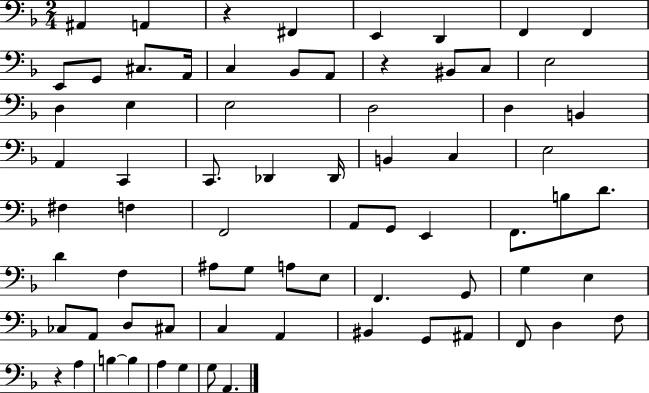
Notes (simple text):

A#2/q A2/q R/q F#2/q E2/q D2/q F2/q F2/q E2/e G2/e C#3/e. A2/s C3/q Bb2/e A2/e R/q B#2/e C3/e E3/h D3/q E3/q E3/h D3/h D3/q B2/q A2/q C2/q C2/e. Db2/q Db2/s B2/q C3/q E3/h F#3/q F3/q F2/h A2/e G2/e E2/q F2/e. B3/e D4/e. D4/q F3/q A#3/e G3/e A3/e E3/e F2/q. G2/e G3/q E3/q Cb3/e A2/e D3/e C#3/e C3/q A2/q B#2/q G2/e A#2/e F2/e D3/q F3/e R/q A3/q B3/q B3/q A3/q G3/q G3/e A2/q.